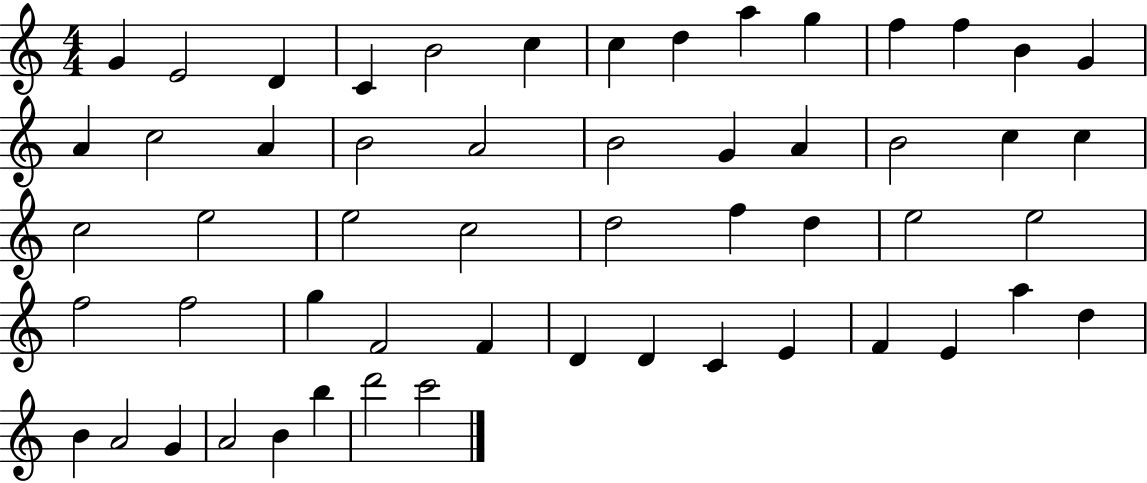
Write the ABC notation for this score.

X:1
T:
M:4/4
L:1/8
K:C
G2 E4 D2 | C2 B4 c2 | c2 d2 a2 g2 | f2 f2 B2 G2 |
A2 c4 A2 | B4 A4 | B4 G2 A2 | B4 c2 c2 |
c4 e4 | e4 c4 | d4 f2 d2 | e4 e4 |
f4 f4 | g2 F4 F2 | D2 D2 C2 E2 | F2 E2 a2 d2 |
B2 A4 G2 | A4 B2 b2 | d'4 c'4 |]